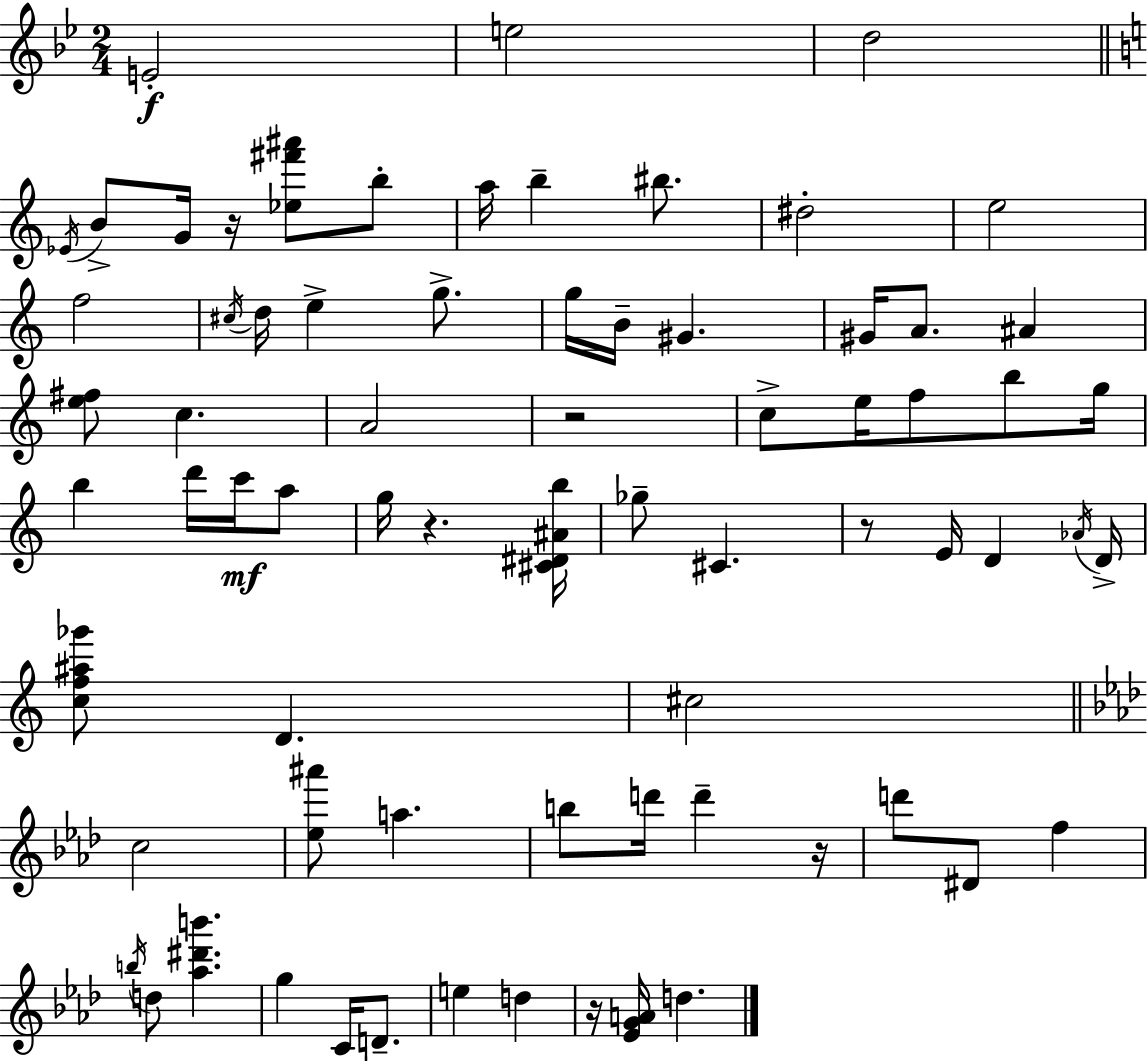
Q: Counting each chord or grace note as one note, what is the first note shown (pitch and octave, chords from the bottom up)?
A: E4